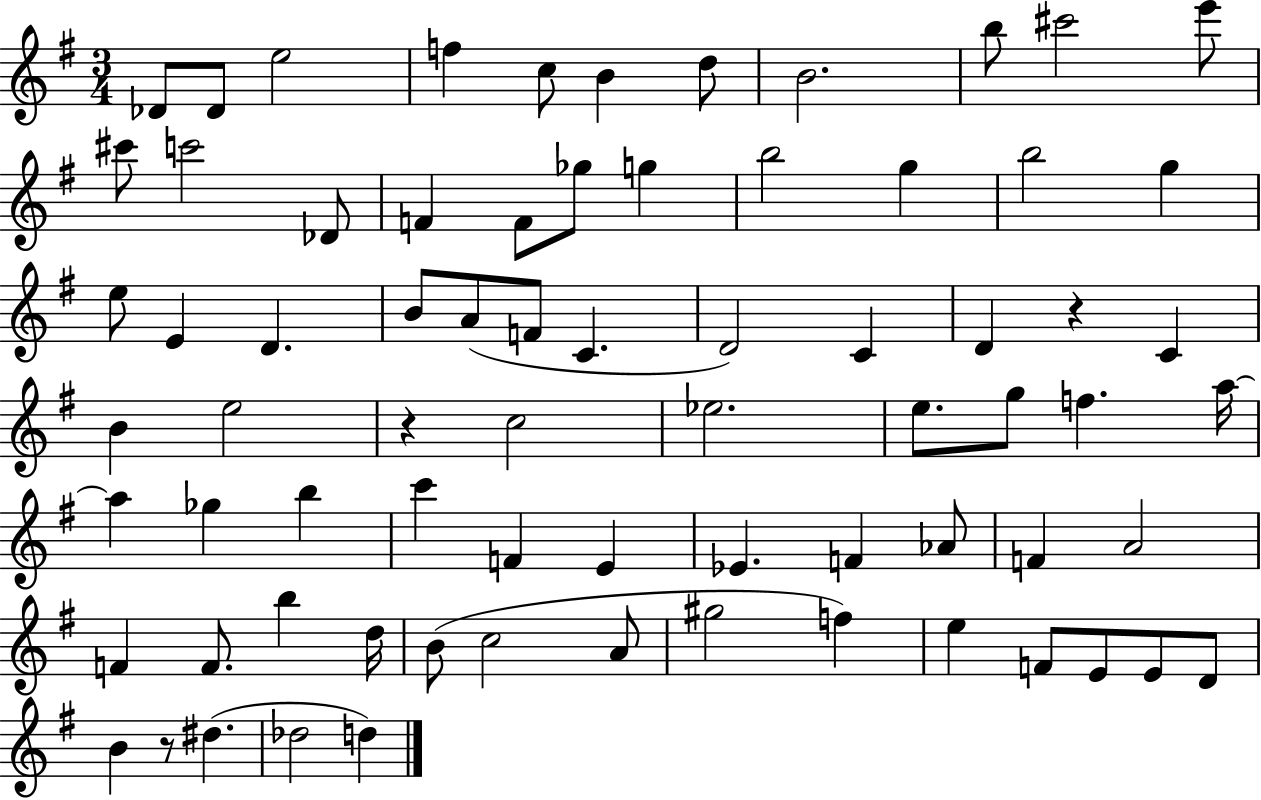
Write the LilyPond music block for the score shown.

{
  \clef treble
  \numericTimeSignature
  \time 3/4
  \key g \major
  des'8 des'8 e''2 | f''4 c''8 b'4 d''8 | b'2. | b''8 cis'''2 e'''8 | \break cis'''8 c'''2 des'8 | f'4 f'8 ges''8 g''4 | b''2 g''4 | b''2 g''4 | \break e''8 e'4 d'4. | b'8 a'8( f'8 c'4. | d'2) c'4 | d'4 r4 c'4 | \break b'4 e''2 | r4 c''2 | ees''2. | e''8. g''8 f''4. a''16~ | \break a''4 ges''4 b''4 | c'''4 f'4 e'4 | ees'4. f'4 aes'8 | f'4 a'2 | \break f'4 f'8. b''4 d''16 | b'8( c''2 a'8 | gis''2 f''4) | e''4 f'8 e'8 e'8 d'8 | \break b'4 r8 dis''4.( | des''2 d''4) | \bar "|."
}